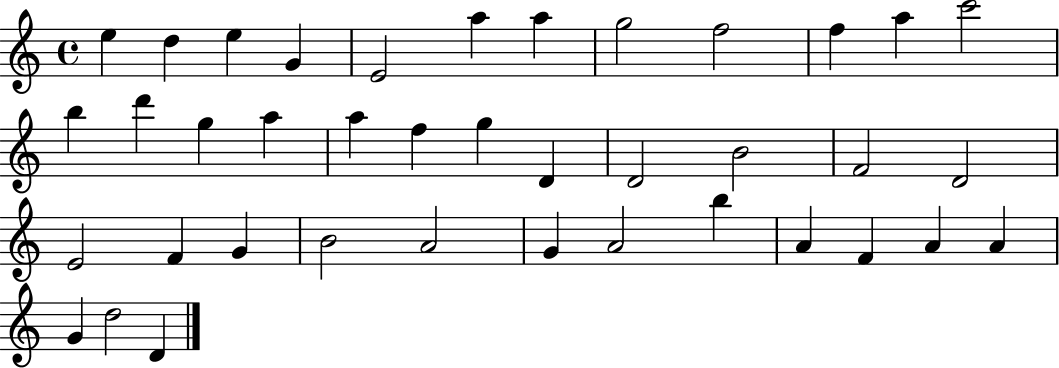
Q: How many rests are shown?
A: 0